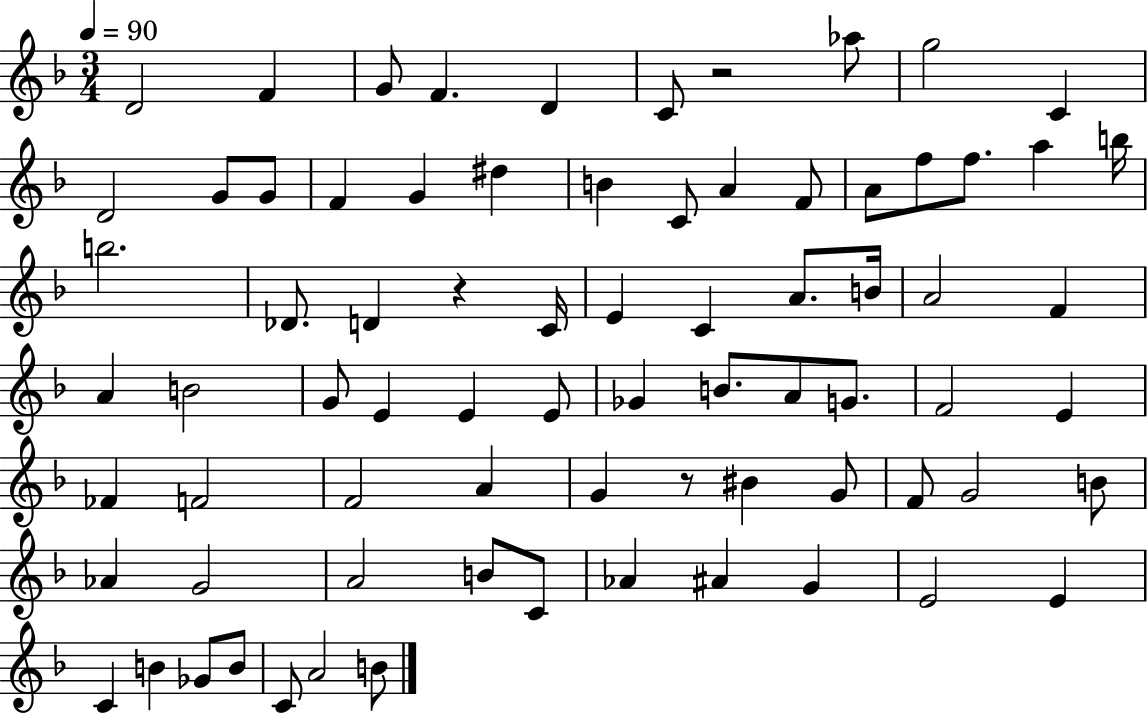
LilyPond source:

{
  \clef treble
  \numericTimeSignature
  \time 3/4
  \key f \major
  \tempo 4 = 90
  d'2 f'4 | g'8 f'4. d'4 | c'8 r2 aes''8 | g''2 c'4 | \break d'2 g'8 g'8 | f'4 g'4 dis''4 | b'4 c'8 a'4 f'8 | a'8 f''8 f''8. a''4 b''16 | \break b''2. | des'8. d'4 r4 c'16 | e'4 c'4 a'8. b'16 | a'2 f'4 | \break a'4 b'2 | g'8 e'4 e'4 e'8 | ges'4 b'8. a'8 g'8. | f'2 e'4 | \break fes'4 f'2 | f'2 a'4 | g'4 r8 bis'4 g'8 | f'8 g'2 b'8 | \break aes'4 g'2 | a'2 b'8 c'8 | aes'4 ais'4 g'4 | e'2 e'4 | \break c'4 b'4 ges'8 b'8 | c'8 a'2 b'8 | \bar "|."
}